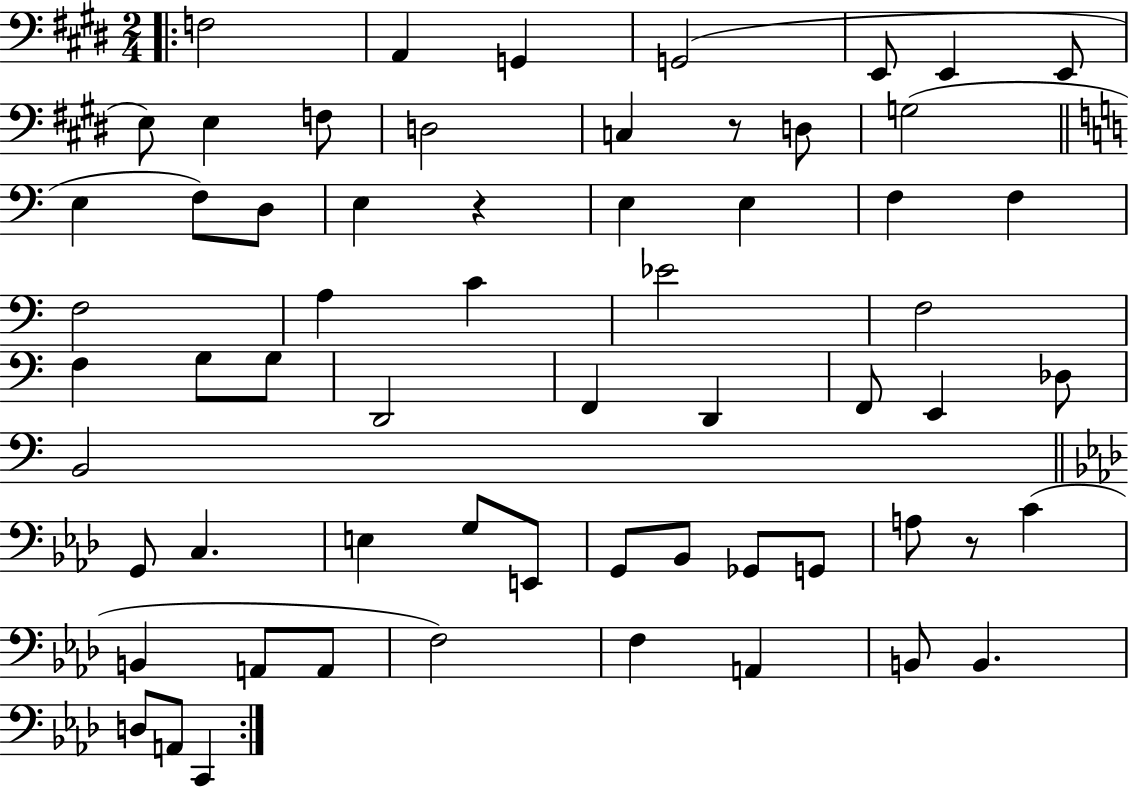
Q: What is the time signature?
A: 2/4